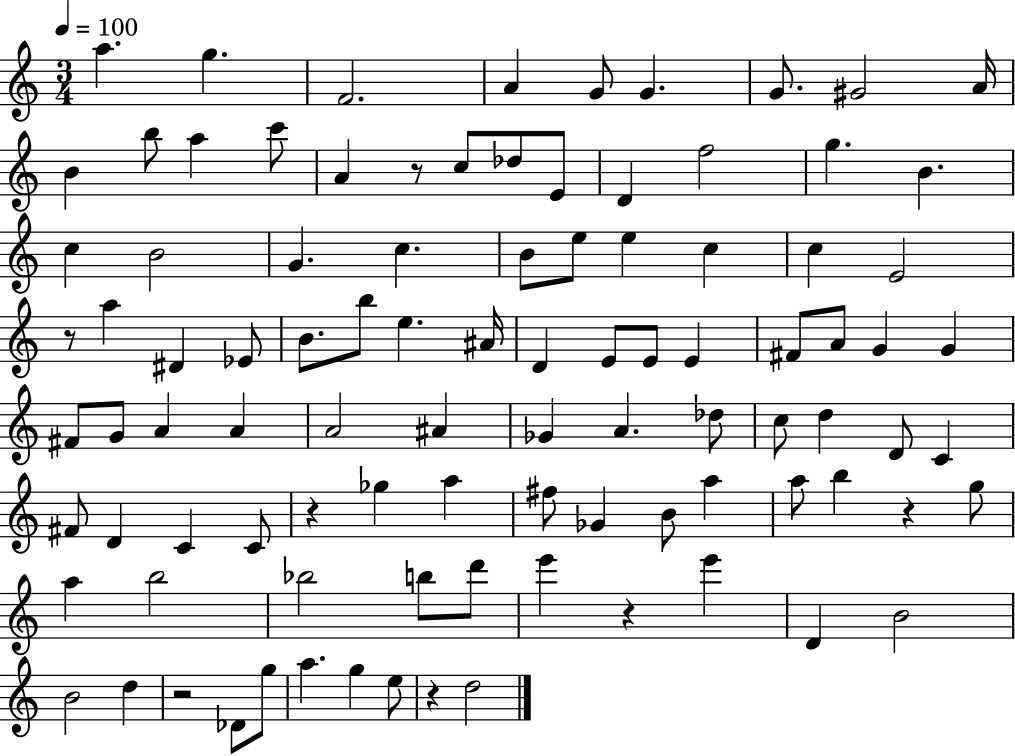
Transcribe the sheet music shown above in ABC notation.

X:1
T:
M:3/4
L:1/8
Q:1/4=100
K:C
a3 g3 | F6 | A2 G G3 | G3/2 ^G4 A/2 |
B2 b a2 c' | A2 z c _d E | D2 f4 | g3 B3 |
c2 B4 | G3 c3 | B e e2 c2 | c2 E4 |
z a2 ^D2 _E | B3/2 b e3 ^A/2 | D2 E E E2 | ^F A G2 G2 |
^F G A2 A2 | A4 ^A2 | _G2 A3 _d | c d2 D C2 |
^F D2 C2 C | z2 _g2 a2 | ^f _G2 B a2 | a b2 z2 g |
a2 b4 | _b4 =b d' | e'2 z2 e'2 | D2 B4 |
B4 d2 | z4 _D g | a3 g2 e | z2 d4 |]